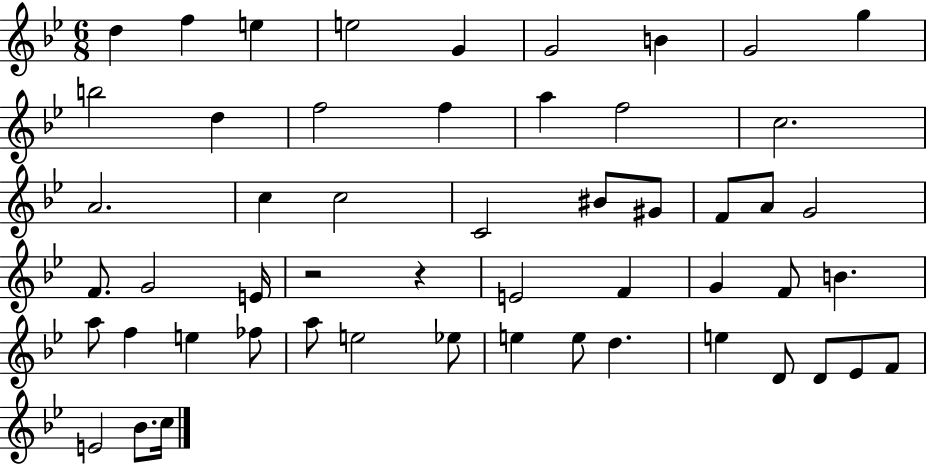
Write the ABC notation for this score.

X:1
T:
M:6/8
L:1/8
K:Bb
d2 f2 =e2 | =e4 G2 | G4 =B2 | G4 g2 |
=b4 d2 | f4 f2 | a2 f4 | c6 |
A6 | c2 c4 | C4 ^B ^G | F A G4 |
F3/2 G4 =E/2 | z4 z2 | =E4 F2 | G2 F =B3 |
a f2 =e2 _f | a =e4 _e | =e2 =e d3 | =e2 D D _E F |
=E4 B3/2 c/2 |]